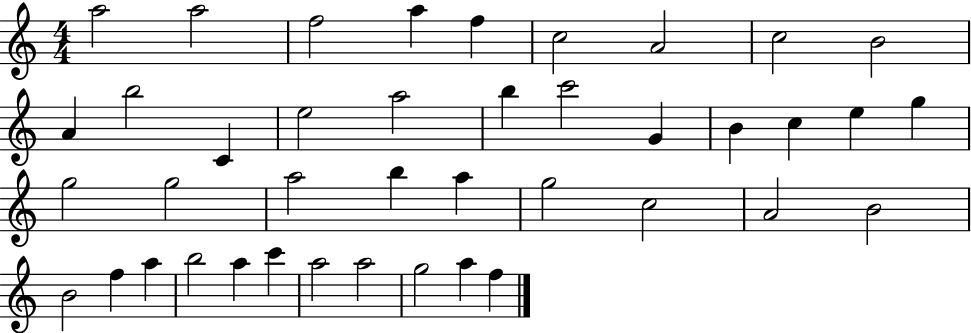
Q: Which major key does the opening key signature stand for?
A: C major